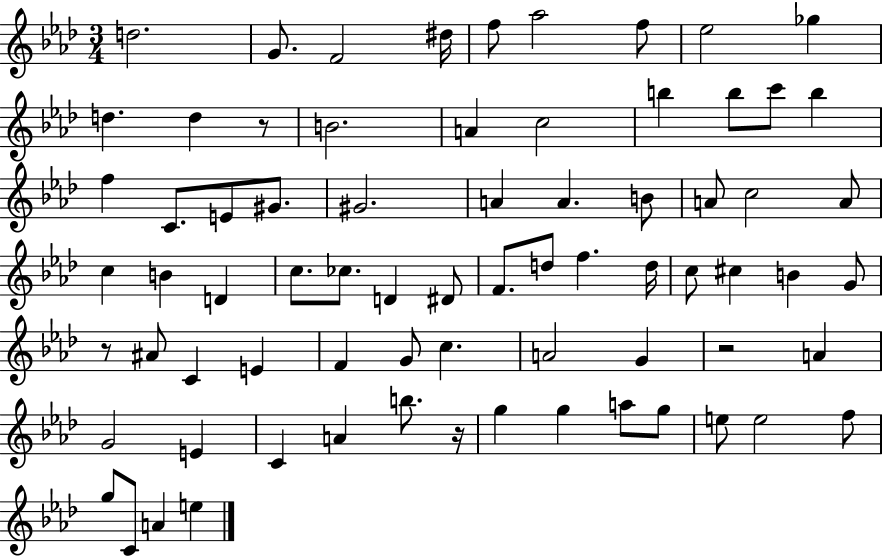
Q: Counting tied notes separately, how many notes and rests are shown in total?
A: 73